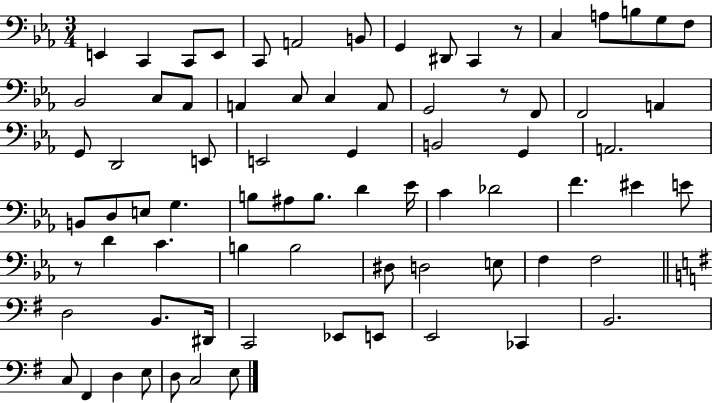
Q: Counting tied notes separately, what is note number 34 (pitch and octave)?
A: A2